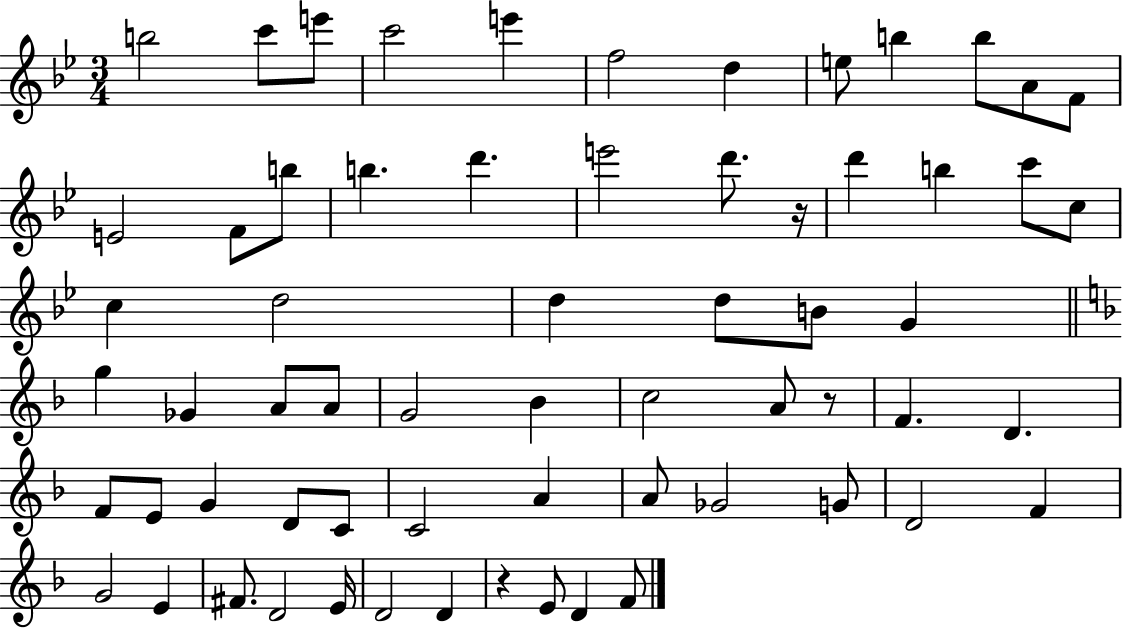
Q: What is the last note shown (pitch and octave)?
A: F4